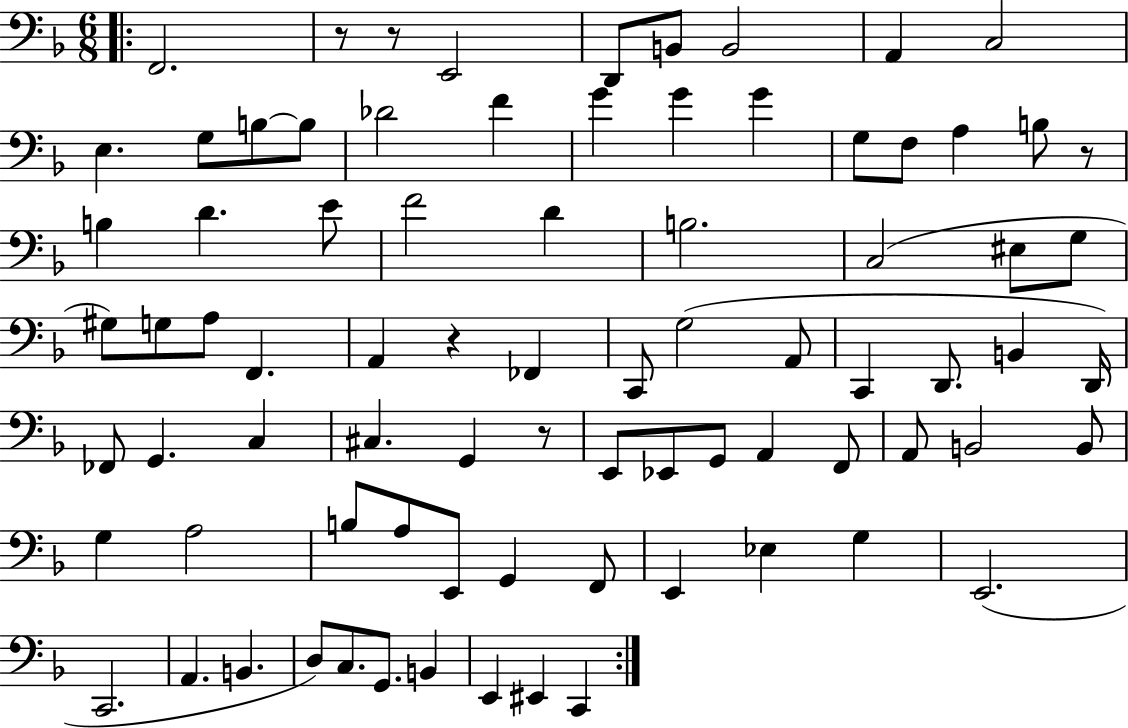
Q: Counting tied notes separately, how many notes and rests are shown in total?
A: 81